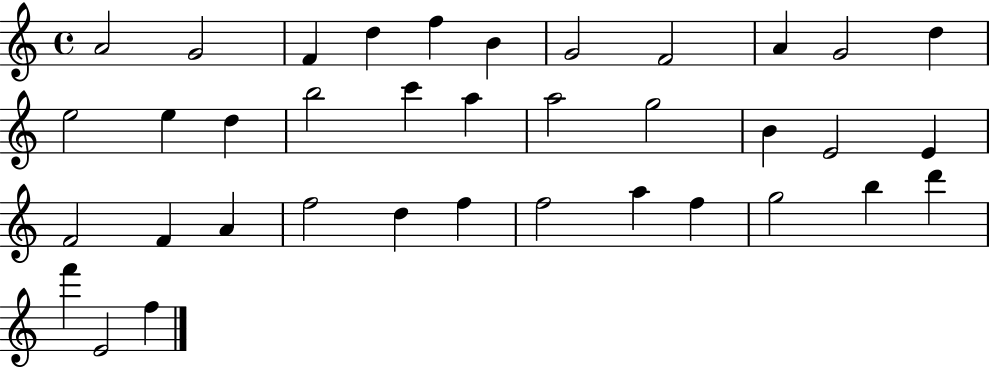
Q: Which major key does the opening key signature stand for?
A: C major